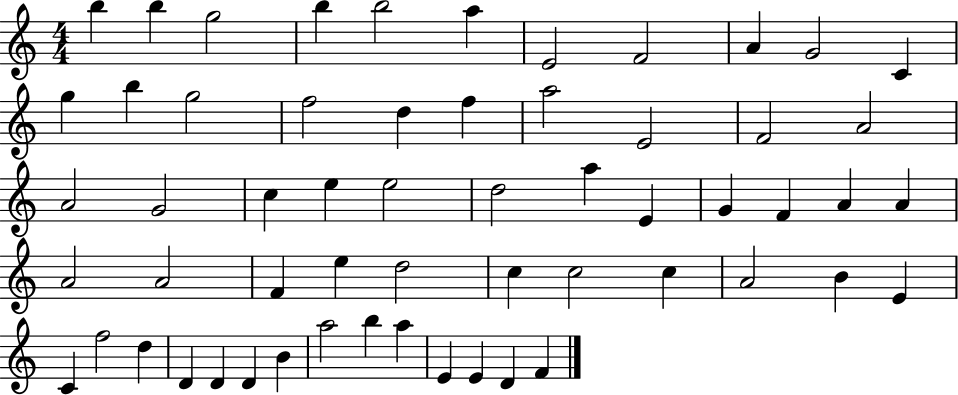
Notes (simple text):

B5/q B5/q G5/h B5/q B5/h A5/q E4/h F4/h A4/q G4/h C4/q G5/q B5/q G5/h F5/h D5/q F5/q A5/h E4/h F4/h A4/h A4/h G4/h C5/q E5/q E5/h D5/h A5/q E4/q G4/q F4/q A4/q A4/q A4/h A4/h F4/q E5/q D5/h C5/q C5/h C5/q A4/h B4/q E4/q C4/q F5/h D5/q D4/q D4/q D4/q B4/q A5/h B5/q A5/q E4/q E4/q D4/q F4/q